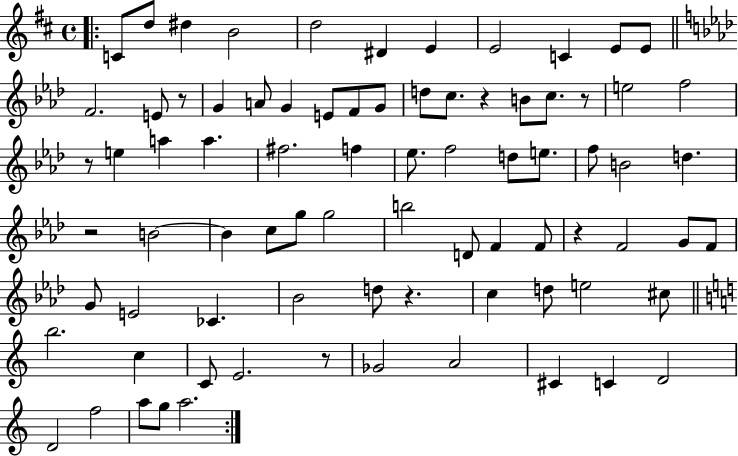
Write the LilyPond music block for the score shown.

{
  \clef treble
  \time 4/4
  \defaultTimeSignature
  \key d \major
  \repeat volta 2 { \bar ".|:" c'8 d''8 dis''4 b'2 | d''2 dis'4 e'4 | e'2 c'4 e'8 e'8 | \bar "||" \break \key aes \major f'2. e'8 r8 | g'4 a'8 g'4 e'8 f'8 g'8 | d''8 c''8. r4 b'8 c''8. r8 | e''2 f''2 | \break r8 e''4 a''4 a''4. | fis''2. f''4 | ees''8. f''2 d''8 e''8. | f''8 b'2 d''4. | \break r2 b'2~ | b'4 c''8 g''8 g''2 | b''2 d'8 f'4 f'8 | r4 f'2 g'8 f'8 | \break g'8 e'2 ces'4. | bes'2 d''8 r4. | c''4 d''8 e''2 cis''8 | \bar "||" \break \key c \major b''2. c''4 | c'8 e'2. r8 | ges'2 a'2 | cis'4 c'4 d'2 | \break d'2 f''2 | a''8 g''8 a''2. | }
}